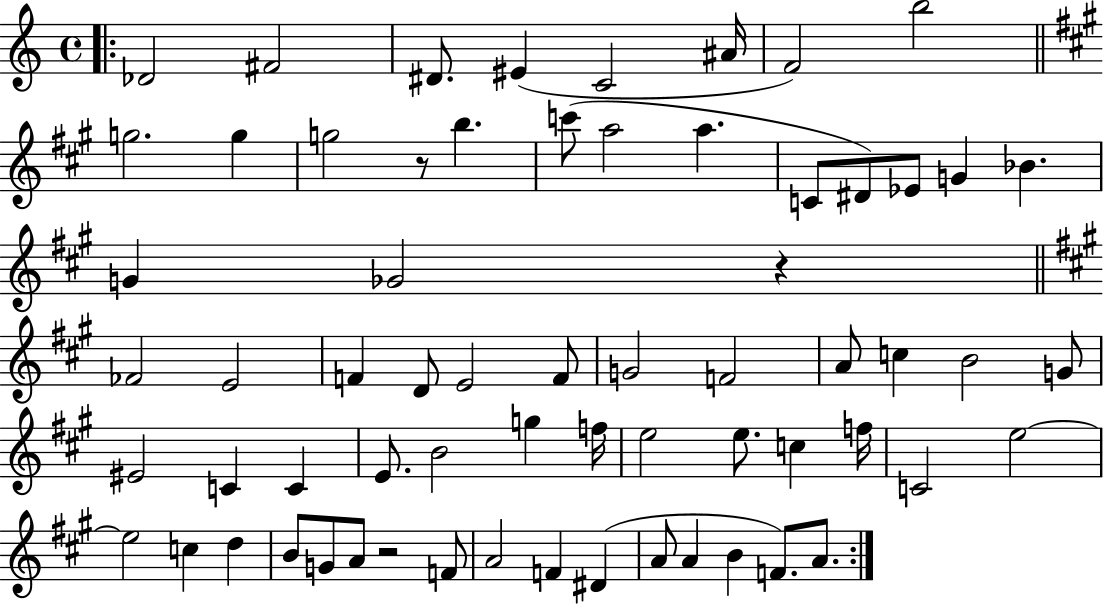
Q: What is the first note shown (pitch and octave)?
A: Db4